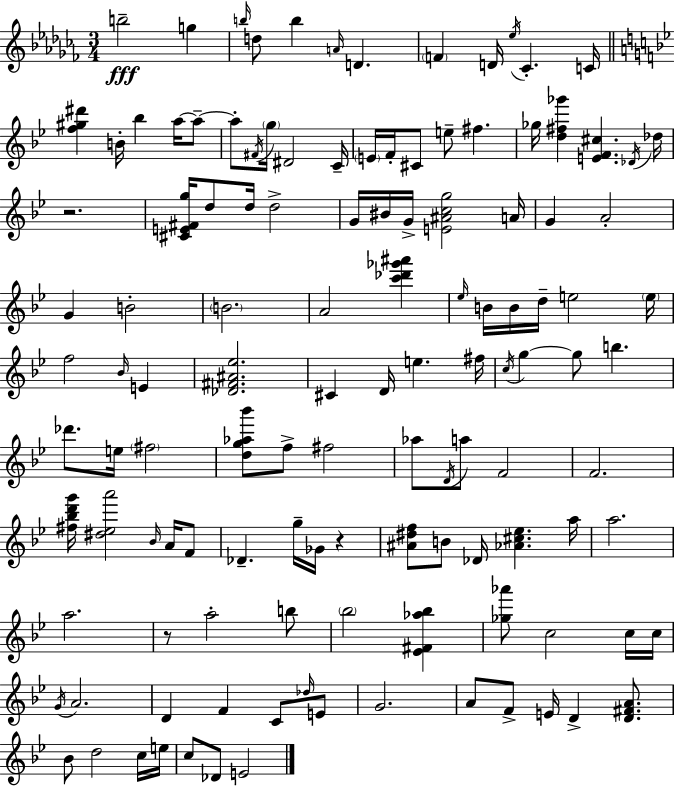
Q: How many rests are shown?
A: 3